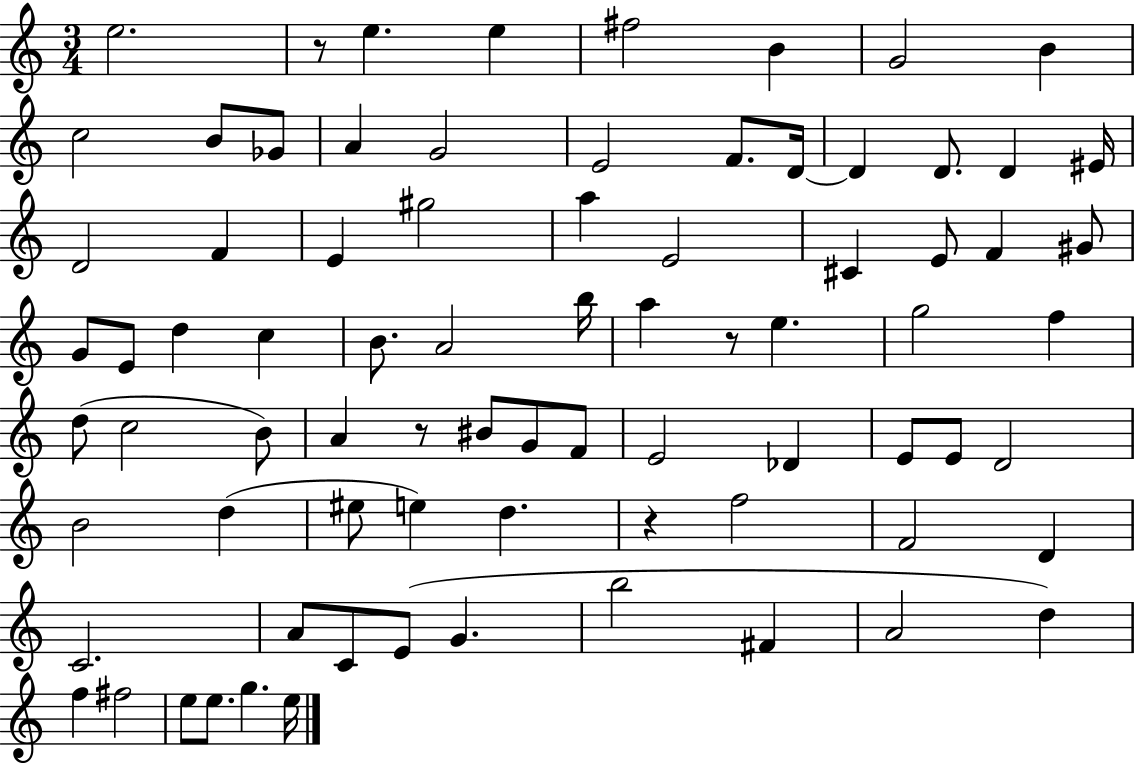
X:1
T:
M:3/4
L:1/8
K:C
e6 | z e3 e2 | ^f4 B2 | G4 B2 |
c4 B _G | A2 G4 | E4 F3/2 D/2- | D2 D3/2 D2 ^E/2 |
D4 F2 | E2 ^g4 | a2 E4 | ^C2 E F2 ^G |
G E d2 c2 | B3/2 A4 b/2 | a2 z e3 | g4 f2 |
(d c4 B) | A2 z ^B G F | E4 _D2 | E E D4 |
B4 (d2 | ^e =e2) d3 | z2 f4 | F4 D2 |
C6 | A C (E G3 | b4 ^F2 | A4 d2) |
f2 ^f4 | e e3/2 g3 e/2 |]